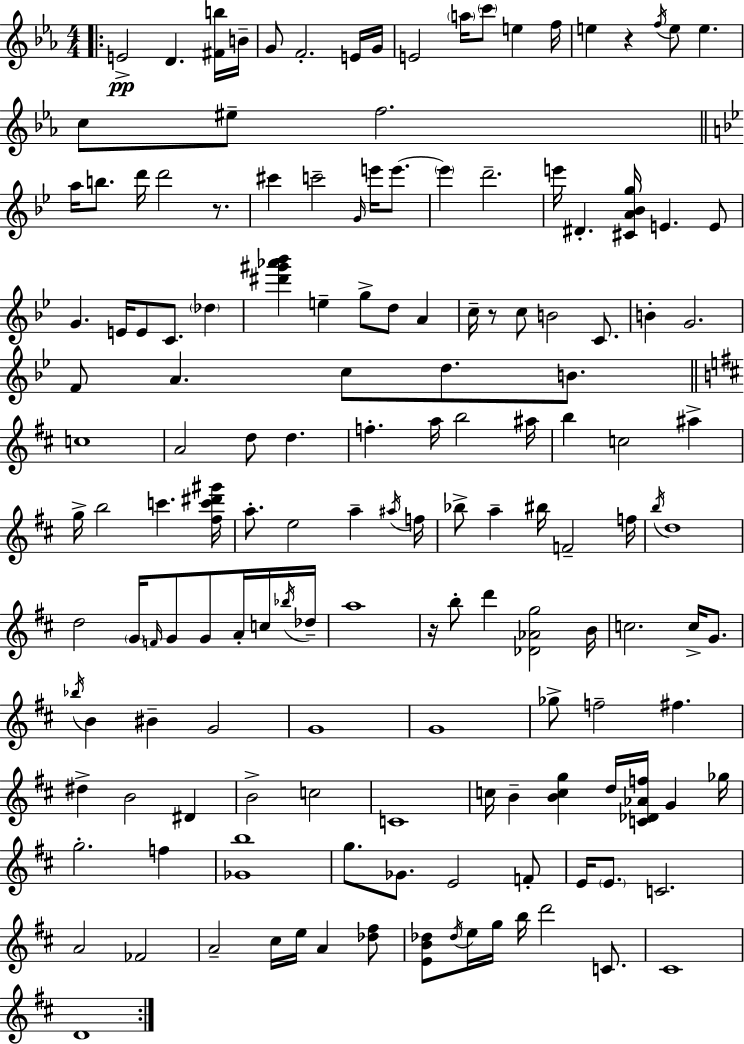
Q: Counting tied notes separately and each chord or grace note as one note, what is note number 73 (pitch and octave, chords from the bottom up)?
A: A5